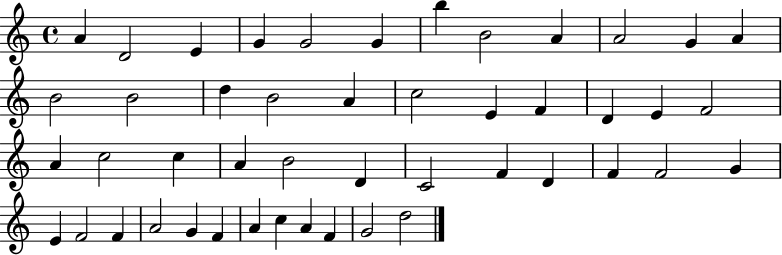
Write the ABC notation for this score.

X:1
T:
M:C
L:1/8
K:C
A2 D4 E2 | G2 G4 G2 | b2 B4 A2 | A4 G2 A2 |
B4 B4 | d2 B4 A2 | c4 E2 F2 | D2 E2 F4 |
A2 c4 c2 | A2 B4 D2 | C4 F2 D2 | F2 F4 G2 |
E2 F4 F2 | A4 G2 F2 | A2 c2 A2 F2 | G4 d4 |]